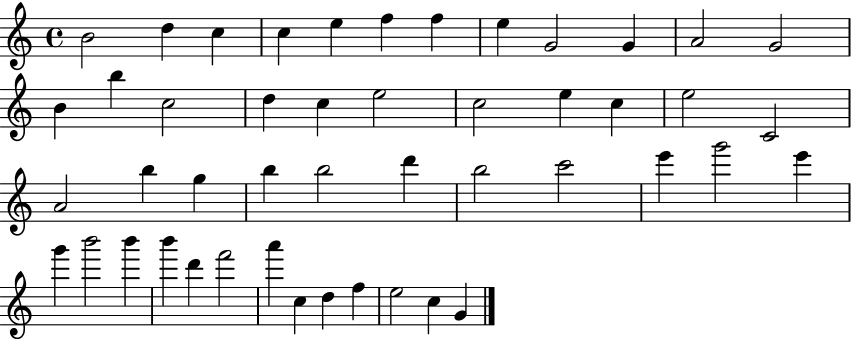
B4/h D5/q C5/q C5/q E5/q F5/q F5/q E5/q G4/h G4/q A4/h G4/h B4/q B5/q C5/h D5/q C5/q E5/h C5/h E5/q C5/q E5/h C4/h A4/h B5/q G5/q B5/q B5/h D6/q B5/h C6/h E6/q G6/h E6/q G6/q B6/h B6/q B6/q D6/q F6/h A6/q C5/q D5/q F5/q E5/h C5/q G4/q